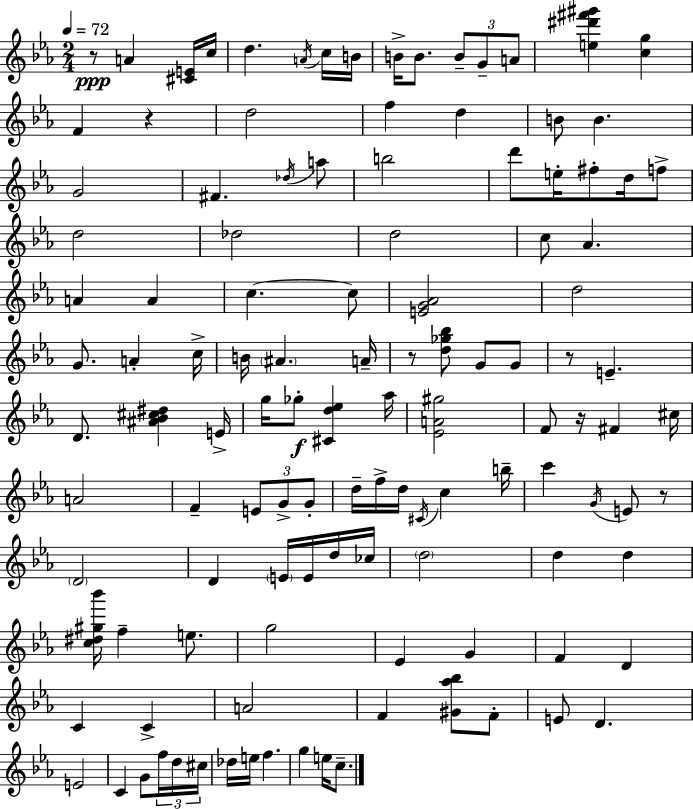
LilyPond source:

{
  \clef treble
  \numericTimeSignature
  \time 2/4
  \key ees \major
  \tempo 4 = 72
  r8\ppp a'4 <cis' e'>16 c''16 | d''4. \acciaccatura { a'16 } c''16 b'16 | b'16-> b'8. \tuplet 3/2 { b'8-- g'8-- a'8 } | <e'' dis''' fis''' gis'''>4 <c'' g''>4 | \break f'4 r4 | d''2 | f''4 d''4 | b'8 b'4. | \break g'2 | fis'4. \acciaccatura { des''16 } a''8 | b''2 | d'''8 e''16-. fis''8-. d''16 f''8-> | \break d''2 | des''2 | d''2 | c''8 aes'4. | \break a'4 a'4 | c''4.~ c''8 | <e' g' aes'>2 | d''2 | \break g'8. a'4-. c''16-> | b'16 \parenthesize ais'4. a'16-- | r8 <d'' ges'' bes''>8 g'8 g'8 | r8 e'4.-- | \break d'8. <ais' bes' cis'' dis''>4 e'16-> | g''16 ges''8-.\f <cis' d'' ees''>4 aes''16 | <ees' a' gis''>2 | f'8 r16 fis'4 cis''16 | \break a'2 | f'4-- \tuplet 3/2 { e'8 g'8-> g'8-. } | d''16-- f''16-> d''16 \acciaccatura { cis'16 } c''4 b''16-- | c'''4 \acciaccatura { g'16 } e'8 r8 | \break \parenthesize d'2 | d'4 \parenthesize e'16 e'16 d''16 ces''16 | \parenthesize d''2 | d''4 d''4 | \break <c'' dis'' gis'' bes'''>16 f''4-- e''8. | g''2 | ees'4 g'4 | f'4 d'4 | \break c'4 c'4-> | a'2 | f'4 <gis' aes'' bes''>8 f'8-. | e'8 d'4. | \break e'2 | c'4 g'8 \tuplet 3/2 { f''16 d''16 cis''16 } | des''16 e''16 f''4. | g''4 e''16 c''8.-- | \break \bar "|."
}